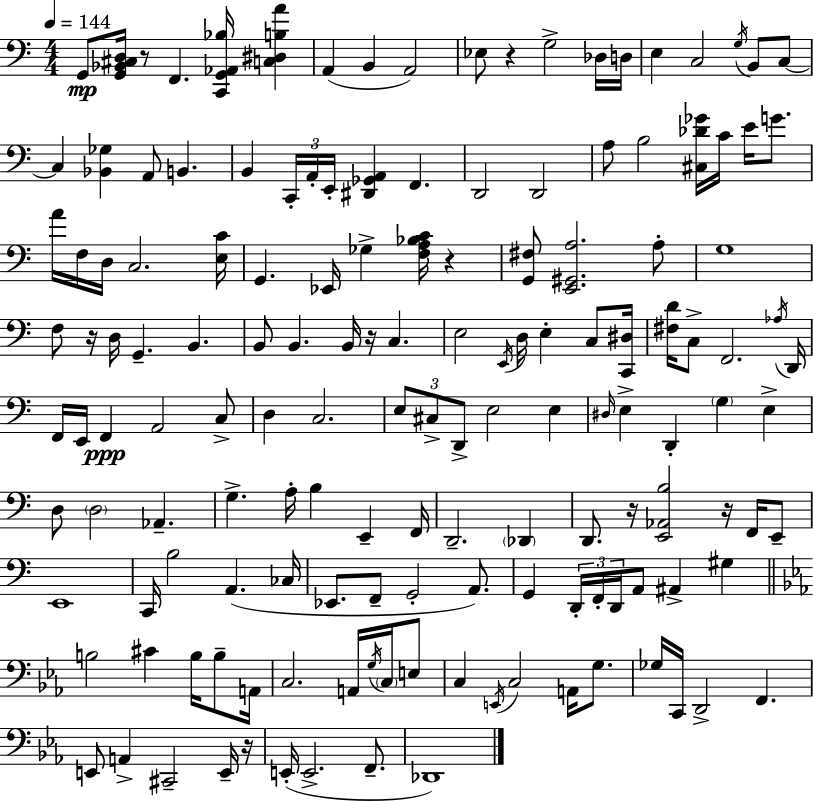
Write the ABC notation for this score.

X:1
T:
M:4/4
L:1/8
Q:1/4=144
K:C clef=bass
!mp!G,, [G,,_B,,^C,D,]/2 z F,,3 [=C,,G,,_A,,_B,]/2 [=C,^D,=B,=A]2 | (A,,2 B,,2 A,,4) | _E, z2 !accent!G,4 _D,/2 =D,/2 | E,2 C,4 {/G,/2} B,, C,- |
C,2 [_B,,_G,]2 A,, =B,,3 | B,,2 (3.C,,/2 .A,,/2 .E,,/2 [^D,,_G,,A,,]2 F,,3 | D,,4 D,,4 | A, B,4 [^C,_D_G]/2 =C/2 E/2 =G3/2 |
A/2 F,/2 D,/2 C,6 [E,C]/2 | G,,3 _E,,/2 !accent!_G,2 [F,A,_B,C]/2 z2 | [G,,^F,] [E,,^G,,A,]6 .A, | G,8 |
F, z/2 D,/2 !tenuto!G,,3 B,,3 | B,, B,,3 B,,/2 z/2 C,3 | E,4 {/E,,/2} D,/2 .E,2 C, [C,,^D,]/2 | [^F,D]/2 !accent!C, =F,,6 {/_A,/2} D,,/2 |
F,,/2 E,,/2 !ppp!F,,2 A,,4 !accent!C, | D,2 C,6 | (3E, !accent!^C, !accent!D,, E,4 E,2 | {^D,/2} !accent!E,2 .=D,,2 G,2 !accent!E,2 |
D, D,4 !tenuto!_A,,3 | !accent!G,3 .A,/2 B,2 !tenuto!E,,2 F,,/2 | !tenuto!D,,6 _D,,2 | D,,3/2 z/2 [E,,_A,,B,]4 z/2 F,,/2 !tenuto!E,, |
E,,8 | C,,/2 B,4 (A,,3 _C,/2 | _E,,3/2 !tenuto!F,, .G,,4 A,,3/2) | G,,2 (3.D,,/2 .F,,/2 D,,/2 A,, !accent!^A,,2 ^G,2 ||
K:Eb clef=bass
=B,4 ^C2 =B,/2 !tenuto!=B, =A,,/2 | C,6 =A,,/2 {/G,/2} C,/2 =E, | C,2 {/=E,,/2} C,4 =A,,/2 G,3/2 | _G,/2 C,,/2 !accent!D,,4 F,,3 |
=E,, !accent!=A,,2 !tenuto!^C,,4 !tenuto!=E,,/2 z/2 | (.=E,,/2 !accent!=E,,6 !tenuto!F,,3/2 | _D,,8) |]